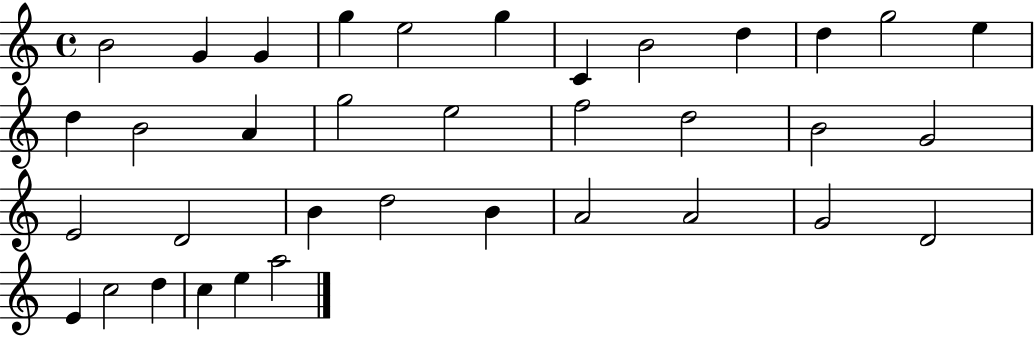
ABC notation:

X:1
T:
M:C
L:1/8
K:C
B4 G2 G2 | g2 e4 g2 | C2 B4 d2 | d2 g4 e2 |
d2 B4 A2 | g4 e4 | f4 d4 | B4 G4 |
E4 D4 | B2 d4 B2 | A4 A4 | G4 D4 |
E2 c4 d2 | c2 e2 a4 |]